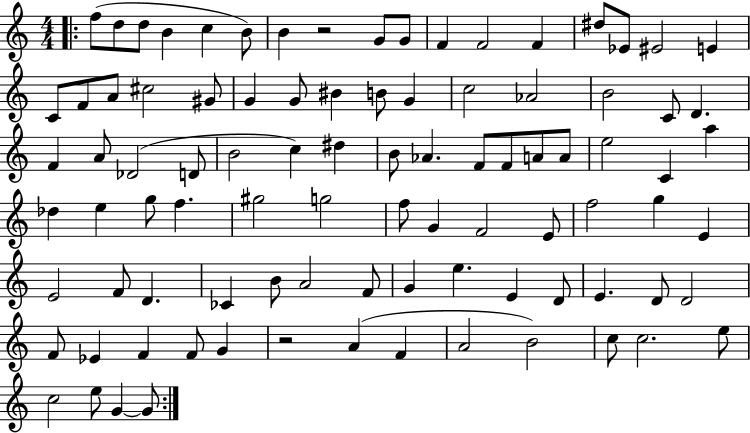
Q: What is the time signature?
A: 4/4